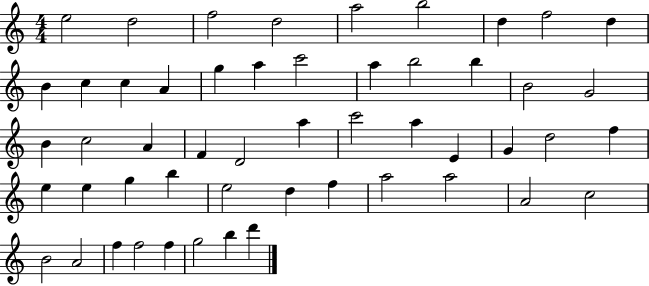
{
  \clef treble
  \numericTimeSignature
  \time 4/4
  \key c \major
  e''2 d''2 | f''2 d''2 | a''2 b''2 | d''4 f''2 d''4 | \break b'4 c''4 c''4 a'4 | g''4 a''4 c'''2 | a''4 b''2 b''4 | b'2 g'2 | \break b'4 c''2 a'4 | f'4 d'2 a''4 | c'''2 a''4 e'4 | g'4 d''2 f''4 | \break e''4 e''4 g''4 b''4 | e''2 d''4 f''4 | a''2 a''2 | a'2 c''2 | \break b'2 a'2 | f''4 f''2 f''4 | g''2 b''4 d'''4 | \bar "|."
}